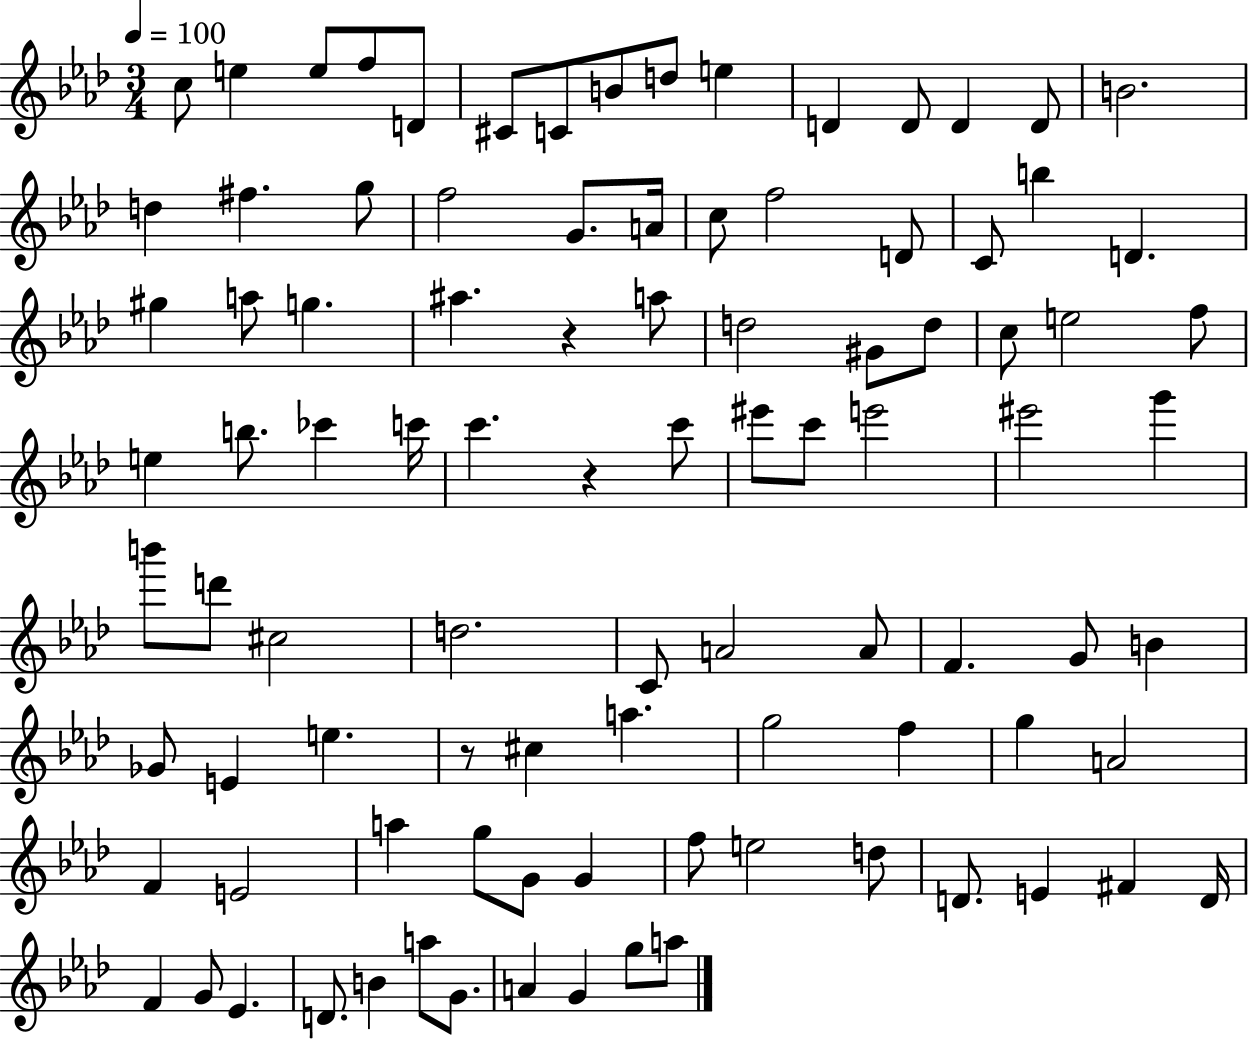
{
  \clef treble
  \numericTimeSignature
  \time 3/4
  \key aes \major
  \tempo 4 = 100
  c''8 e''4 e''8 f''8 d'8 | cis'8 c'8 b'8 d''8 e''4 | d'4 d'8 d'4 d'8 | b'2. | \break d''4 fis''4. g''8 | f''2 g'8. a'16 | c''8 f''2 d'8 | c'8 b''4 d'4. | \break gis''4 a''8 g''4. | ais''4. r4 a''8 | d''2 gis'8 d''8 | c''8 e''2 f''8 | \break e''4 b''8. ces'''4 c'''16 | c'''4. r4 c'''8 | eis'''8 c'''8 e'''2 | eis'''2 g'''4 | \break b'''8 d'''8 cis''2 | d''2. | c'8 a'2 a'8 | f'4. g'8 b'4 | \break ges'8 e'4 e''4. | r8 cis''4 a''4. | g''2 f''4 | g''4 a'2 | \break f'4 e'2 | a''4 g''8 g'8 g'4 | f''8 e''2 d''8 | d'8. e'4 fis'4 d'16 | \break f'4 g'8 ees'4. | d'8. b'4 a''8 g'8. | a'4 g'4 g''8 a''8 | \bar "|."
}